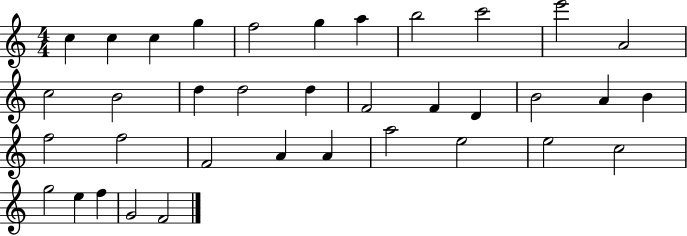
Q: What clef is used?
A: treble